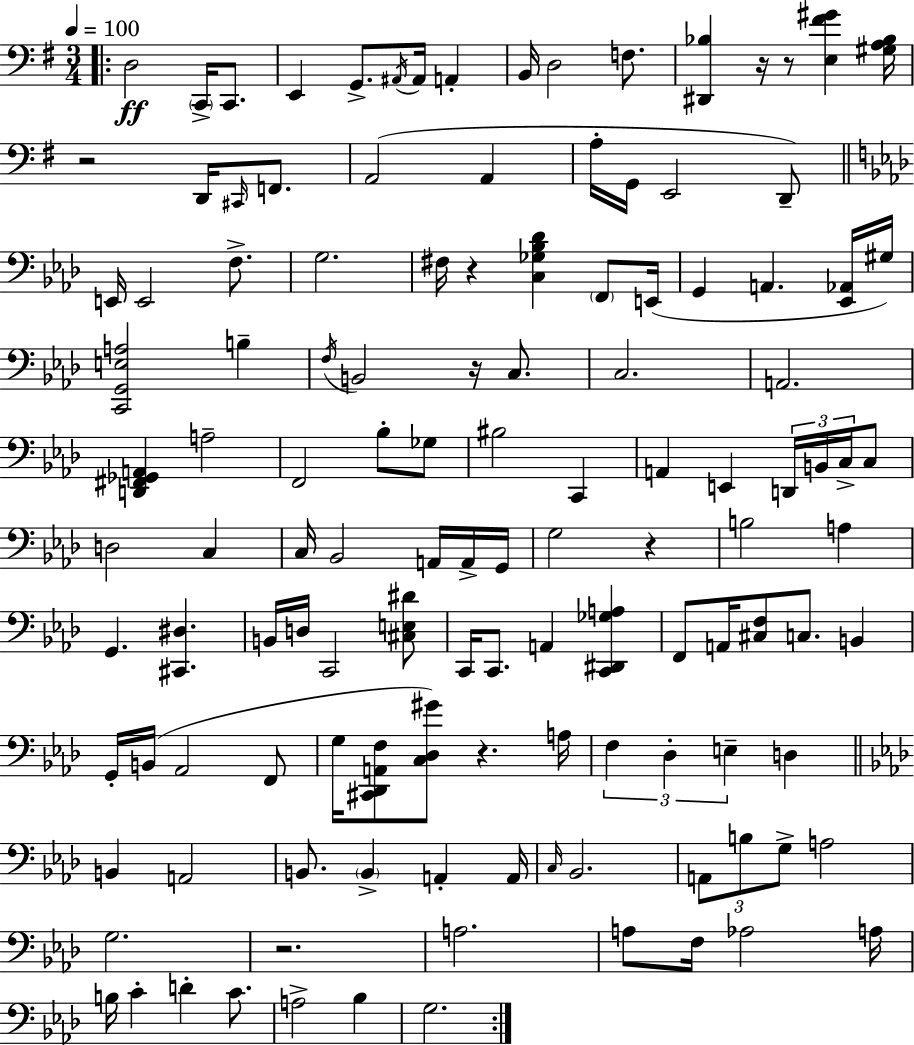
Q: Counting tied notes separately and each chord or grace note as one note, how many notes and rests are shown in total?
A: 125